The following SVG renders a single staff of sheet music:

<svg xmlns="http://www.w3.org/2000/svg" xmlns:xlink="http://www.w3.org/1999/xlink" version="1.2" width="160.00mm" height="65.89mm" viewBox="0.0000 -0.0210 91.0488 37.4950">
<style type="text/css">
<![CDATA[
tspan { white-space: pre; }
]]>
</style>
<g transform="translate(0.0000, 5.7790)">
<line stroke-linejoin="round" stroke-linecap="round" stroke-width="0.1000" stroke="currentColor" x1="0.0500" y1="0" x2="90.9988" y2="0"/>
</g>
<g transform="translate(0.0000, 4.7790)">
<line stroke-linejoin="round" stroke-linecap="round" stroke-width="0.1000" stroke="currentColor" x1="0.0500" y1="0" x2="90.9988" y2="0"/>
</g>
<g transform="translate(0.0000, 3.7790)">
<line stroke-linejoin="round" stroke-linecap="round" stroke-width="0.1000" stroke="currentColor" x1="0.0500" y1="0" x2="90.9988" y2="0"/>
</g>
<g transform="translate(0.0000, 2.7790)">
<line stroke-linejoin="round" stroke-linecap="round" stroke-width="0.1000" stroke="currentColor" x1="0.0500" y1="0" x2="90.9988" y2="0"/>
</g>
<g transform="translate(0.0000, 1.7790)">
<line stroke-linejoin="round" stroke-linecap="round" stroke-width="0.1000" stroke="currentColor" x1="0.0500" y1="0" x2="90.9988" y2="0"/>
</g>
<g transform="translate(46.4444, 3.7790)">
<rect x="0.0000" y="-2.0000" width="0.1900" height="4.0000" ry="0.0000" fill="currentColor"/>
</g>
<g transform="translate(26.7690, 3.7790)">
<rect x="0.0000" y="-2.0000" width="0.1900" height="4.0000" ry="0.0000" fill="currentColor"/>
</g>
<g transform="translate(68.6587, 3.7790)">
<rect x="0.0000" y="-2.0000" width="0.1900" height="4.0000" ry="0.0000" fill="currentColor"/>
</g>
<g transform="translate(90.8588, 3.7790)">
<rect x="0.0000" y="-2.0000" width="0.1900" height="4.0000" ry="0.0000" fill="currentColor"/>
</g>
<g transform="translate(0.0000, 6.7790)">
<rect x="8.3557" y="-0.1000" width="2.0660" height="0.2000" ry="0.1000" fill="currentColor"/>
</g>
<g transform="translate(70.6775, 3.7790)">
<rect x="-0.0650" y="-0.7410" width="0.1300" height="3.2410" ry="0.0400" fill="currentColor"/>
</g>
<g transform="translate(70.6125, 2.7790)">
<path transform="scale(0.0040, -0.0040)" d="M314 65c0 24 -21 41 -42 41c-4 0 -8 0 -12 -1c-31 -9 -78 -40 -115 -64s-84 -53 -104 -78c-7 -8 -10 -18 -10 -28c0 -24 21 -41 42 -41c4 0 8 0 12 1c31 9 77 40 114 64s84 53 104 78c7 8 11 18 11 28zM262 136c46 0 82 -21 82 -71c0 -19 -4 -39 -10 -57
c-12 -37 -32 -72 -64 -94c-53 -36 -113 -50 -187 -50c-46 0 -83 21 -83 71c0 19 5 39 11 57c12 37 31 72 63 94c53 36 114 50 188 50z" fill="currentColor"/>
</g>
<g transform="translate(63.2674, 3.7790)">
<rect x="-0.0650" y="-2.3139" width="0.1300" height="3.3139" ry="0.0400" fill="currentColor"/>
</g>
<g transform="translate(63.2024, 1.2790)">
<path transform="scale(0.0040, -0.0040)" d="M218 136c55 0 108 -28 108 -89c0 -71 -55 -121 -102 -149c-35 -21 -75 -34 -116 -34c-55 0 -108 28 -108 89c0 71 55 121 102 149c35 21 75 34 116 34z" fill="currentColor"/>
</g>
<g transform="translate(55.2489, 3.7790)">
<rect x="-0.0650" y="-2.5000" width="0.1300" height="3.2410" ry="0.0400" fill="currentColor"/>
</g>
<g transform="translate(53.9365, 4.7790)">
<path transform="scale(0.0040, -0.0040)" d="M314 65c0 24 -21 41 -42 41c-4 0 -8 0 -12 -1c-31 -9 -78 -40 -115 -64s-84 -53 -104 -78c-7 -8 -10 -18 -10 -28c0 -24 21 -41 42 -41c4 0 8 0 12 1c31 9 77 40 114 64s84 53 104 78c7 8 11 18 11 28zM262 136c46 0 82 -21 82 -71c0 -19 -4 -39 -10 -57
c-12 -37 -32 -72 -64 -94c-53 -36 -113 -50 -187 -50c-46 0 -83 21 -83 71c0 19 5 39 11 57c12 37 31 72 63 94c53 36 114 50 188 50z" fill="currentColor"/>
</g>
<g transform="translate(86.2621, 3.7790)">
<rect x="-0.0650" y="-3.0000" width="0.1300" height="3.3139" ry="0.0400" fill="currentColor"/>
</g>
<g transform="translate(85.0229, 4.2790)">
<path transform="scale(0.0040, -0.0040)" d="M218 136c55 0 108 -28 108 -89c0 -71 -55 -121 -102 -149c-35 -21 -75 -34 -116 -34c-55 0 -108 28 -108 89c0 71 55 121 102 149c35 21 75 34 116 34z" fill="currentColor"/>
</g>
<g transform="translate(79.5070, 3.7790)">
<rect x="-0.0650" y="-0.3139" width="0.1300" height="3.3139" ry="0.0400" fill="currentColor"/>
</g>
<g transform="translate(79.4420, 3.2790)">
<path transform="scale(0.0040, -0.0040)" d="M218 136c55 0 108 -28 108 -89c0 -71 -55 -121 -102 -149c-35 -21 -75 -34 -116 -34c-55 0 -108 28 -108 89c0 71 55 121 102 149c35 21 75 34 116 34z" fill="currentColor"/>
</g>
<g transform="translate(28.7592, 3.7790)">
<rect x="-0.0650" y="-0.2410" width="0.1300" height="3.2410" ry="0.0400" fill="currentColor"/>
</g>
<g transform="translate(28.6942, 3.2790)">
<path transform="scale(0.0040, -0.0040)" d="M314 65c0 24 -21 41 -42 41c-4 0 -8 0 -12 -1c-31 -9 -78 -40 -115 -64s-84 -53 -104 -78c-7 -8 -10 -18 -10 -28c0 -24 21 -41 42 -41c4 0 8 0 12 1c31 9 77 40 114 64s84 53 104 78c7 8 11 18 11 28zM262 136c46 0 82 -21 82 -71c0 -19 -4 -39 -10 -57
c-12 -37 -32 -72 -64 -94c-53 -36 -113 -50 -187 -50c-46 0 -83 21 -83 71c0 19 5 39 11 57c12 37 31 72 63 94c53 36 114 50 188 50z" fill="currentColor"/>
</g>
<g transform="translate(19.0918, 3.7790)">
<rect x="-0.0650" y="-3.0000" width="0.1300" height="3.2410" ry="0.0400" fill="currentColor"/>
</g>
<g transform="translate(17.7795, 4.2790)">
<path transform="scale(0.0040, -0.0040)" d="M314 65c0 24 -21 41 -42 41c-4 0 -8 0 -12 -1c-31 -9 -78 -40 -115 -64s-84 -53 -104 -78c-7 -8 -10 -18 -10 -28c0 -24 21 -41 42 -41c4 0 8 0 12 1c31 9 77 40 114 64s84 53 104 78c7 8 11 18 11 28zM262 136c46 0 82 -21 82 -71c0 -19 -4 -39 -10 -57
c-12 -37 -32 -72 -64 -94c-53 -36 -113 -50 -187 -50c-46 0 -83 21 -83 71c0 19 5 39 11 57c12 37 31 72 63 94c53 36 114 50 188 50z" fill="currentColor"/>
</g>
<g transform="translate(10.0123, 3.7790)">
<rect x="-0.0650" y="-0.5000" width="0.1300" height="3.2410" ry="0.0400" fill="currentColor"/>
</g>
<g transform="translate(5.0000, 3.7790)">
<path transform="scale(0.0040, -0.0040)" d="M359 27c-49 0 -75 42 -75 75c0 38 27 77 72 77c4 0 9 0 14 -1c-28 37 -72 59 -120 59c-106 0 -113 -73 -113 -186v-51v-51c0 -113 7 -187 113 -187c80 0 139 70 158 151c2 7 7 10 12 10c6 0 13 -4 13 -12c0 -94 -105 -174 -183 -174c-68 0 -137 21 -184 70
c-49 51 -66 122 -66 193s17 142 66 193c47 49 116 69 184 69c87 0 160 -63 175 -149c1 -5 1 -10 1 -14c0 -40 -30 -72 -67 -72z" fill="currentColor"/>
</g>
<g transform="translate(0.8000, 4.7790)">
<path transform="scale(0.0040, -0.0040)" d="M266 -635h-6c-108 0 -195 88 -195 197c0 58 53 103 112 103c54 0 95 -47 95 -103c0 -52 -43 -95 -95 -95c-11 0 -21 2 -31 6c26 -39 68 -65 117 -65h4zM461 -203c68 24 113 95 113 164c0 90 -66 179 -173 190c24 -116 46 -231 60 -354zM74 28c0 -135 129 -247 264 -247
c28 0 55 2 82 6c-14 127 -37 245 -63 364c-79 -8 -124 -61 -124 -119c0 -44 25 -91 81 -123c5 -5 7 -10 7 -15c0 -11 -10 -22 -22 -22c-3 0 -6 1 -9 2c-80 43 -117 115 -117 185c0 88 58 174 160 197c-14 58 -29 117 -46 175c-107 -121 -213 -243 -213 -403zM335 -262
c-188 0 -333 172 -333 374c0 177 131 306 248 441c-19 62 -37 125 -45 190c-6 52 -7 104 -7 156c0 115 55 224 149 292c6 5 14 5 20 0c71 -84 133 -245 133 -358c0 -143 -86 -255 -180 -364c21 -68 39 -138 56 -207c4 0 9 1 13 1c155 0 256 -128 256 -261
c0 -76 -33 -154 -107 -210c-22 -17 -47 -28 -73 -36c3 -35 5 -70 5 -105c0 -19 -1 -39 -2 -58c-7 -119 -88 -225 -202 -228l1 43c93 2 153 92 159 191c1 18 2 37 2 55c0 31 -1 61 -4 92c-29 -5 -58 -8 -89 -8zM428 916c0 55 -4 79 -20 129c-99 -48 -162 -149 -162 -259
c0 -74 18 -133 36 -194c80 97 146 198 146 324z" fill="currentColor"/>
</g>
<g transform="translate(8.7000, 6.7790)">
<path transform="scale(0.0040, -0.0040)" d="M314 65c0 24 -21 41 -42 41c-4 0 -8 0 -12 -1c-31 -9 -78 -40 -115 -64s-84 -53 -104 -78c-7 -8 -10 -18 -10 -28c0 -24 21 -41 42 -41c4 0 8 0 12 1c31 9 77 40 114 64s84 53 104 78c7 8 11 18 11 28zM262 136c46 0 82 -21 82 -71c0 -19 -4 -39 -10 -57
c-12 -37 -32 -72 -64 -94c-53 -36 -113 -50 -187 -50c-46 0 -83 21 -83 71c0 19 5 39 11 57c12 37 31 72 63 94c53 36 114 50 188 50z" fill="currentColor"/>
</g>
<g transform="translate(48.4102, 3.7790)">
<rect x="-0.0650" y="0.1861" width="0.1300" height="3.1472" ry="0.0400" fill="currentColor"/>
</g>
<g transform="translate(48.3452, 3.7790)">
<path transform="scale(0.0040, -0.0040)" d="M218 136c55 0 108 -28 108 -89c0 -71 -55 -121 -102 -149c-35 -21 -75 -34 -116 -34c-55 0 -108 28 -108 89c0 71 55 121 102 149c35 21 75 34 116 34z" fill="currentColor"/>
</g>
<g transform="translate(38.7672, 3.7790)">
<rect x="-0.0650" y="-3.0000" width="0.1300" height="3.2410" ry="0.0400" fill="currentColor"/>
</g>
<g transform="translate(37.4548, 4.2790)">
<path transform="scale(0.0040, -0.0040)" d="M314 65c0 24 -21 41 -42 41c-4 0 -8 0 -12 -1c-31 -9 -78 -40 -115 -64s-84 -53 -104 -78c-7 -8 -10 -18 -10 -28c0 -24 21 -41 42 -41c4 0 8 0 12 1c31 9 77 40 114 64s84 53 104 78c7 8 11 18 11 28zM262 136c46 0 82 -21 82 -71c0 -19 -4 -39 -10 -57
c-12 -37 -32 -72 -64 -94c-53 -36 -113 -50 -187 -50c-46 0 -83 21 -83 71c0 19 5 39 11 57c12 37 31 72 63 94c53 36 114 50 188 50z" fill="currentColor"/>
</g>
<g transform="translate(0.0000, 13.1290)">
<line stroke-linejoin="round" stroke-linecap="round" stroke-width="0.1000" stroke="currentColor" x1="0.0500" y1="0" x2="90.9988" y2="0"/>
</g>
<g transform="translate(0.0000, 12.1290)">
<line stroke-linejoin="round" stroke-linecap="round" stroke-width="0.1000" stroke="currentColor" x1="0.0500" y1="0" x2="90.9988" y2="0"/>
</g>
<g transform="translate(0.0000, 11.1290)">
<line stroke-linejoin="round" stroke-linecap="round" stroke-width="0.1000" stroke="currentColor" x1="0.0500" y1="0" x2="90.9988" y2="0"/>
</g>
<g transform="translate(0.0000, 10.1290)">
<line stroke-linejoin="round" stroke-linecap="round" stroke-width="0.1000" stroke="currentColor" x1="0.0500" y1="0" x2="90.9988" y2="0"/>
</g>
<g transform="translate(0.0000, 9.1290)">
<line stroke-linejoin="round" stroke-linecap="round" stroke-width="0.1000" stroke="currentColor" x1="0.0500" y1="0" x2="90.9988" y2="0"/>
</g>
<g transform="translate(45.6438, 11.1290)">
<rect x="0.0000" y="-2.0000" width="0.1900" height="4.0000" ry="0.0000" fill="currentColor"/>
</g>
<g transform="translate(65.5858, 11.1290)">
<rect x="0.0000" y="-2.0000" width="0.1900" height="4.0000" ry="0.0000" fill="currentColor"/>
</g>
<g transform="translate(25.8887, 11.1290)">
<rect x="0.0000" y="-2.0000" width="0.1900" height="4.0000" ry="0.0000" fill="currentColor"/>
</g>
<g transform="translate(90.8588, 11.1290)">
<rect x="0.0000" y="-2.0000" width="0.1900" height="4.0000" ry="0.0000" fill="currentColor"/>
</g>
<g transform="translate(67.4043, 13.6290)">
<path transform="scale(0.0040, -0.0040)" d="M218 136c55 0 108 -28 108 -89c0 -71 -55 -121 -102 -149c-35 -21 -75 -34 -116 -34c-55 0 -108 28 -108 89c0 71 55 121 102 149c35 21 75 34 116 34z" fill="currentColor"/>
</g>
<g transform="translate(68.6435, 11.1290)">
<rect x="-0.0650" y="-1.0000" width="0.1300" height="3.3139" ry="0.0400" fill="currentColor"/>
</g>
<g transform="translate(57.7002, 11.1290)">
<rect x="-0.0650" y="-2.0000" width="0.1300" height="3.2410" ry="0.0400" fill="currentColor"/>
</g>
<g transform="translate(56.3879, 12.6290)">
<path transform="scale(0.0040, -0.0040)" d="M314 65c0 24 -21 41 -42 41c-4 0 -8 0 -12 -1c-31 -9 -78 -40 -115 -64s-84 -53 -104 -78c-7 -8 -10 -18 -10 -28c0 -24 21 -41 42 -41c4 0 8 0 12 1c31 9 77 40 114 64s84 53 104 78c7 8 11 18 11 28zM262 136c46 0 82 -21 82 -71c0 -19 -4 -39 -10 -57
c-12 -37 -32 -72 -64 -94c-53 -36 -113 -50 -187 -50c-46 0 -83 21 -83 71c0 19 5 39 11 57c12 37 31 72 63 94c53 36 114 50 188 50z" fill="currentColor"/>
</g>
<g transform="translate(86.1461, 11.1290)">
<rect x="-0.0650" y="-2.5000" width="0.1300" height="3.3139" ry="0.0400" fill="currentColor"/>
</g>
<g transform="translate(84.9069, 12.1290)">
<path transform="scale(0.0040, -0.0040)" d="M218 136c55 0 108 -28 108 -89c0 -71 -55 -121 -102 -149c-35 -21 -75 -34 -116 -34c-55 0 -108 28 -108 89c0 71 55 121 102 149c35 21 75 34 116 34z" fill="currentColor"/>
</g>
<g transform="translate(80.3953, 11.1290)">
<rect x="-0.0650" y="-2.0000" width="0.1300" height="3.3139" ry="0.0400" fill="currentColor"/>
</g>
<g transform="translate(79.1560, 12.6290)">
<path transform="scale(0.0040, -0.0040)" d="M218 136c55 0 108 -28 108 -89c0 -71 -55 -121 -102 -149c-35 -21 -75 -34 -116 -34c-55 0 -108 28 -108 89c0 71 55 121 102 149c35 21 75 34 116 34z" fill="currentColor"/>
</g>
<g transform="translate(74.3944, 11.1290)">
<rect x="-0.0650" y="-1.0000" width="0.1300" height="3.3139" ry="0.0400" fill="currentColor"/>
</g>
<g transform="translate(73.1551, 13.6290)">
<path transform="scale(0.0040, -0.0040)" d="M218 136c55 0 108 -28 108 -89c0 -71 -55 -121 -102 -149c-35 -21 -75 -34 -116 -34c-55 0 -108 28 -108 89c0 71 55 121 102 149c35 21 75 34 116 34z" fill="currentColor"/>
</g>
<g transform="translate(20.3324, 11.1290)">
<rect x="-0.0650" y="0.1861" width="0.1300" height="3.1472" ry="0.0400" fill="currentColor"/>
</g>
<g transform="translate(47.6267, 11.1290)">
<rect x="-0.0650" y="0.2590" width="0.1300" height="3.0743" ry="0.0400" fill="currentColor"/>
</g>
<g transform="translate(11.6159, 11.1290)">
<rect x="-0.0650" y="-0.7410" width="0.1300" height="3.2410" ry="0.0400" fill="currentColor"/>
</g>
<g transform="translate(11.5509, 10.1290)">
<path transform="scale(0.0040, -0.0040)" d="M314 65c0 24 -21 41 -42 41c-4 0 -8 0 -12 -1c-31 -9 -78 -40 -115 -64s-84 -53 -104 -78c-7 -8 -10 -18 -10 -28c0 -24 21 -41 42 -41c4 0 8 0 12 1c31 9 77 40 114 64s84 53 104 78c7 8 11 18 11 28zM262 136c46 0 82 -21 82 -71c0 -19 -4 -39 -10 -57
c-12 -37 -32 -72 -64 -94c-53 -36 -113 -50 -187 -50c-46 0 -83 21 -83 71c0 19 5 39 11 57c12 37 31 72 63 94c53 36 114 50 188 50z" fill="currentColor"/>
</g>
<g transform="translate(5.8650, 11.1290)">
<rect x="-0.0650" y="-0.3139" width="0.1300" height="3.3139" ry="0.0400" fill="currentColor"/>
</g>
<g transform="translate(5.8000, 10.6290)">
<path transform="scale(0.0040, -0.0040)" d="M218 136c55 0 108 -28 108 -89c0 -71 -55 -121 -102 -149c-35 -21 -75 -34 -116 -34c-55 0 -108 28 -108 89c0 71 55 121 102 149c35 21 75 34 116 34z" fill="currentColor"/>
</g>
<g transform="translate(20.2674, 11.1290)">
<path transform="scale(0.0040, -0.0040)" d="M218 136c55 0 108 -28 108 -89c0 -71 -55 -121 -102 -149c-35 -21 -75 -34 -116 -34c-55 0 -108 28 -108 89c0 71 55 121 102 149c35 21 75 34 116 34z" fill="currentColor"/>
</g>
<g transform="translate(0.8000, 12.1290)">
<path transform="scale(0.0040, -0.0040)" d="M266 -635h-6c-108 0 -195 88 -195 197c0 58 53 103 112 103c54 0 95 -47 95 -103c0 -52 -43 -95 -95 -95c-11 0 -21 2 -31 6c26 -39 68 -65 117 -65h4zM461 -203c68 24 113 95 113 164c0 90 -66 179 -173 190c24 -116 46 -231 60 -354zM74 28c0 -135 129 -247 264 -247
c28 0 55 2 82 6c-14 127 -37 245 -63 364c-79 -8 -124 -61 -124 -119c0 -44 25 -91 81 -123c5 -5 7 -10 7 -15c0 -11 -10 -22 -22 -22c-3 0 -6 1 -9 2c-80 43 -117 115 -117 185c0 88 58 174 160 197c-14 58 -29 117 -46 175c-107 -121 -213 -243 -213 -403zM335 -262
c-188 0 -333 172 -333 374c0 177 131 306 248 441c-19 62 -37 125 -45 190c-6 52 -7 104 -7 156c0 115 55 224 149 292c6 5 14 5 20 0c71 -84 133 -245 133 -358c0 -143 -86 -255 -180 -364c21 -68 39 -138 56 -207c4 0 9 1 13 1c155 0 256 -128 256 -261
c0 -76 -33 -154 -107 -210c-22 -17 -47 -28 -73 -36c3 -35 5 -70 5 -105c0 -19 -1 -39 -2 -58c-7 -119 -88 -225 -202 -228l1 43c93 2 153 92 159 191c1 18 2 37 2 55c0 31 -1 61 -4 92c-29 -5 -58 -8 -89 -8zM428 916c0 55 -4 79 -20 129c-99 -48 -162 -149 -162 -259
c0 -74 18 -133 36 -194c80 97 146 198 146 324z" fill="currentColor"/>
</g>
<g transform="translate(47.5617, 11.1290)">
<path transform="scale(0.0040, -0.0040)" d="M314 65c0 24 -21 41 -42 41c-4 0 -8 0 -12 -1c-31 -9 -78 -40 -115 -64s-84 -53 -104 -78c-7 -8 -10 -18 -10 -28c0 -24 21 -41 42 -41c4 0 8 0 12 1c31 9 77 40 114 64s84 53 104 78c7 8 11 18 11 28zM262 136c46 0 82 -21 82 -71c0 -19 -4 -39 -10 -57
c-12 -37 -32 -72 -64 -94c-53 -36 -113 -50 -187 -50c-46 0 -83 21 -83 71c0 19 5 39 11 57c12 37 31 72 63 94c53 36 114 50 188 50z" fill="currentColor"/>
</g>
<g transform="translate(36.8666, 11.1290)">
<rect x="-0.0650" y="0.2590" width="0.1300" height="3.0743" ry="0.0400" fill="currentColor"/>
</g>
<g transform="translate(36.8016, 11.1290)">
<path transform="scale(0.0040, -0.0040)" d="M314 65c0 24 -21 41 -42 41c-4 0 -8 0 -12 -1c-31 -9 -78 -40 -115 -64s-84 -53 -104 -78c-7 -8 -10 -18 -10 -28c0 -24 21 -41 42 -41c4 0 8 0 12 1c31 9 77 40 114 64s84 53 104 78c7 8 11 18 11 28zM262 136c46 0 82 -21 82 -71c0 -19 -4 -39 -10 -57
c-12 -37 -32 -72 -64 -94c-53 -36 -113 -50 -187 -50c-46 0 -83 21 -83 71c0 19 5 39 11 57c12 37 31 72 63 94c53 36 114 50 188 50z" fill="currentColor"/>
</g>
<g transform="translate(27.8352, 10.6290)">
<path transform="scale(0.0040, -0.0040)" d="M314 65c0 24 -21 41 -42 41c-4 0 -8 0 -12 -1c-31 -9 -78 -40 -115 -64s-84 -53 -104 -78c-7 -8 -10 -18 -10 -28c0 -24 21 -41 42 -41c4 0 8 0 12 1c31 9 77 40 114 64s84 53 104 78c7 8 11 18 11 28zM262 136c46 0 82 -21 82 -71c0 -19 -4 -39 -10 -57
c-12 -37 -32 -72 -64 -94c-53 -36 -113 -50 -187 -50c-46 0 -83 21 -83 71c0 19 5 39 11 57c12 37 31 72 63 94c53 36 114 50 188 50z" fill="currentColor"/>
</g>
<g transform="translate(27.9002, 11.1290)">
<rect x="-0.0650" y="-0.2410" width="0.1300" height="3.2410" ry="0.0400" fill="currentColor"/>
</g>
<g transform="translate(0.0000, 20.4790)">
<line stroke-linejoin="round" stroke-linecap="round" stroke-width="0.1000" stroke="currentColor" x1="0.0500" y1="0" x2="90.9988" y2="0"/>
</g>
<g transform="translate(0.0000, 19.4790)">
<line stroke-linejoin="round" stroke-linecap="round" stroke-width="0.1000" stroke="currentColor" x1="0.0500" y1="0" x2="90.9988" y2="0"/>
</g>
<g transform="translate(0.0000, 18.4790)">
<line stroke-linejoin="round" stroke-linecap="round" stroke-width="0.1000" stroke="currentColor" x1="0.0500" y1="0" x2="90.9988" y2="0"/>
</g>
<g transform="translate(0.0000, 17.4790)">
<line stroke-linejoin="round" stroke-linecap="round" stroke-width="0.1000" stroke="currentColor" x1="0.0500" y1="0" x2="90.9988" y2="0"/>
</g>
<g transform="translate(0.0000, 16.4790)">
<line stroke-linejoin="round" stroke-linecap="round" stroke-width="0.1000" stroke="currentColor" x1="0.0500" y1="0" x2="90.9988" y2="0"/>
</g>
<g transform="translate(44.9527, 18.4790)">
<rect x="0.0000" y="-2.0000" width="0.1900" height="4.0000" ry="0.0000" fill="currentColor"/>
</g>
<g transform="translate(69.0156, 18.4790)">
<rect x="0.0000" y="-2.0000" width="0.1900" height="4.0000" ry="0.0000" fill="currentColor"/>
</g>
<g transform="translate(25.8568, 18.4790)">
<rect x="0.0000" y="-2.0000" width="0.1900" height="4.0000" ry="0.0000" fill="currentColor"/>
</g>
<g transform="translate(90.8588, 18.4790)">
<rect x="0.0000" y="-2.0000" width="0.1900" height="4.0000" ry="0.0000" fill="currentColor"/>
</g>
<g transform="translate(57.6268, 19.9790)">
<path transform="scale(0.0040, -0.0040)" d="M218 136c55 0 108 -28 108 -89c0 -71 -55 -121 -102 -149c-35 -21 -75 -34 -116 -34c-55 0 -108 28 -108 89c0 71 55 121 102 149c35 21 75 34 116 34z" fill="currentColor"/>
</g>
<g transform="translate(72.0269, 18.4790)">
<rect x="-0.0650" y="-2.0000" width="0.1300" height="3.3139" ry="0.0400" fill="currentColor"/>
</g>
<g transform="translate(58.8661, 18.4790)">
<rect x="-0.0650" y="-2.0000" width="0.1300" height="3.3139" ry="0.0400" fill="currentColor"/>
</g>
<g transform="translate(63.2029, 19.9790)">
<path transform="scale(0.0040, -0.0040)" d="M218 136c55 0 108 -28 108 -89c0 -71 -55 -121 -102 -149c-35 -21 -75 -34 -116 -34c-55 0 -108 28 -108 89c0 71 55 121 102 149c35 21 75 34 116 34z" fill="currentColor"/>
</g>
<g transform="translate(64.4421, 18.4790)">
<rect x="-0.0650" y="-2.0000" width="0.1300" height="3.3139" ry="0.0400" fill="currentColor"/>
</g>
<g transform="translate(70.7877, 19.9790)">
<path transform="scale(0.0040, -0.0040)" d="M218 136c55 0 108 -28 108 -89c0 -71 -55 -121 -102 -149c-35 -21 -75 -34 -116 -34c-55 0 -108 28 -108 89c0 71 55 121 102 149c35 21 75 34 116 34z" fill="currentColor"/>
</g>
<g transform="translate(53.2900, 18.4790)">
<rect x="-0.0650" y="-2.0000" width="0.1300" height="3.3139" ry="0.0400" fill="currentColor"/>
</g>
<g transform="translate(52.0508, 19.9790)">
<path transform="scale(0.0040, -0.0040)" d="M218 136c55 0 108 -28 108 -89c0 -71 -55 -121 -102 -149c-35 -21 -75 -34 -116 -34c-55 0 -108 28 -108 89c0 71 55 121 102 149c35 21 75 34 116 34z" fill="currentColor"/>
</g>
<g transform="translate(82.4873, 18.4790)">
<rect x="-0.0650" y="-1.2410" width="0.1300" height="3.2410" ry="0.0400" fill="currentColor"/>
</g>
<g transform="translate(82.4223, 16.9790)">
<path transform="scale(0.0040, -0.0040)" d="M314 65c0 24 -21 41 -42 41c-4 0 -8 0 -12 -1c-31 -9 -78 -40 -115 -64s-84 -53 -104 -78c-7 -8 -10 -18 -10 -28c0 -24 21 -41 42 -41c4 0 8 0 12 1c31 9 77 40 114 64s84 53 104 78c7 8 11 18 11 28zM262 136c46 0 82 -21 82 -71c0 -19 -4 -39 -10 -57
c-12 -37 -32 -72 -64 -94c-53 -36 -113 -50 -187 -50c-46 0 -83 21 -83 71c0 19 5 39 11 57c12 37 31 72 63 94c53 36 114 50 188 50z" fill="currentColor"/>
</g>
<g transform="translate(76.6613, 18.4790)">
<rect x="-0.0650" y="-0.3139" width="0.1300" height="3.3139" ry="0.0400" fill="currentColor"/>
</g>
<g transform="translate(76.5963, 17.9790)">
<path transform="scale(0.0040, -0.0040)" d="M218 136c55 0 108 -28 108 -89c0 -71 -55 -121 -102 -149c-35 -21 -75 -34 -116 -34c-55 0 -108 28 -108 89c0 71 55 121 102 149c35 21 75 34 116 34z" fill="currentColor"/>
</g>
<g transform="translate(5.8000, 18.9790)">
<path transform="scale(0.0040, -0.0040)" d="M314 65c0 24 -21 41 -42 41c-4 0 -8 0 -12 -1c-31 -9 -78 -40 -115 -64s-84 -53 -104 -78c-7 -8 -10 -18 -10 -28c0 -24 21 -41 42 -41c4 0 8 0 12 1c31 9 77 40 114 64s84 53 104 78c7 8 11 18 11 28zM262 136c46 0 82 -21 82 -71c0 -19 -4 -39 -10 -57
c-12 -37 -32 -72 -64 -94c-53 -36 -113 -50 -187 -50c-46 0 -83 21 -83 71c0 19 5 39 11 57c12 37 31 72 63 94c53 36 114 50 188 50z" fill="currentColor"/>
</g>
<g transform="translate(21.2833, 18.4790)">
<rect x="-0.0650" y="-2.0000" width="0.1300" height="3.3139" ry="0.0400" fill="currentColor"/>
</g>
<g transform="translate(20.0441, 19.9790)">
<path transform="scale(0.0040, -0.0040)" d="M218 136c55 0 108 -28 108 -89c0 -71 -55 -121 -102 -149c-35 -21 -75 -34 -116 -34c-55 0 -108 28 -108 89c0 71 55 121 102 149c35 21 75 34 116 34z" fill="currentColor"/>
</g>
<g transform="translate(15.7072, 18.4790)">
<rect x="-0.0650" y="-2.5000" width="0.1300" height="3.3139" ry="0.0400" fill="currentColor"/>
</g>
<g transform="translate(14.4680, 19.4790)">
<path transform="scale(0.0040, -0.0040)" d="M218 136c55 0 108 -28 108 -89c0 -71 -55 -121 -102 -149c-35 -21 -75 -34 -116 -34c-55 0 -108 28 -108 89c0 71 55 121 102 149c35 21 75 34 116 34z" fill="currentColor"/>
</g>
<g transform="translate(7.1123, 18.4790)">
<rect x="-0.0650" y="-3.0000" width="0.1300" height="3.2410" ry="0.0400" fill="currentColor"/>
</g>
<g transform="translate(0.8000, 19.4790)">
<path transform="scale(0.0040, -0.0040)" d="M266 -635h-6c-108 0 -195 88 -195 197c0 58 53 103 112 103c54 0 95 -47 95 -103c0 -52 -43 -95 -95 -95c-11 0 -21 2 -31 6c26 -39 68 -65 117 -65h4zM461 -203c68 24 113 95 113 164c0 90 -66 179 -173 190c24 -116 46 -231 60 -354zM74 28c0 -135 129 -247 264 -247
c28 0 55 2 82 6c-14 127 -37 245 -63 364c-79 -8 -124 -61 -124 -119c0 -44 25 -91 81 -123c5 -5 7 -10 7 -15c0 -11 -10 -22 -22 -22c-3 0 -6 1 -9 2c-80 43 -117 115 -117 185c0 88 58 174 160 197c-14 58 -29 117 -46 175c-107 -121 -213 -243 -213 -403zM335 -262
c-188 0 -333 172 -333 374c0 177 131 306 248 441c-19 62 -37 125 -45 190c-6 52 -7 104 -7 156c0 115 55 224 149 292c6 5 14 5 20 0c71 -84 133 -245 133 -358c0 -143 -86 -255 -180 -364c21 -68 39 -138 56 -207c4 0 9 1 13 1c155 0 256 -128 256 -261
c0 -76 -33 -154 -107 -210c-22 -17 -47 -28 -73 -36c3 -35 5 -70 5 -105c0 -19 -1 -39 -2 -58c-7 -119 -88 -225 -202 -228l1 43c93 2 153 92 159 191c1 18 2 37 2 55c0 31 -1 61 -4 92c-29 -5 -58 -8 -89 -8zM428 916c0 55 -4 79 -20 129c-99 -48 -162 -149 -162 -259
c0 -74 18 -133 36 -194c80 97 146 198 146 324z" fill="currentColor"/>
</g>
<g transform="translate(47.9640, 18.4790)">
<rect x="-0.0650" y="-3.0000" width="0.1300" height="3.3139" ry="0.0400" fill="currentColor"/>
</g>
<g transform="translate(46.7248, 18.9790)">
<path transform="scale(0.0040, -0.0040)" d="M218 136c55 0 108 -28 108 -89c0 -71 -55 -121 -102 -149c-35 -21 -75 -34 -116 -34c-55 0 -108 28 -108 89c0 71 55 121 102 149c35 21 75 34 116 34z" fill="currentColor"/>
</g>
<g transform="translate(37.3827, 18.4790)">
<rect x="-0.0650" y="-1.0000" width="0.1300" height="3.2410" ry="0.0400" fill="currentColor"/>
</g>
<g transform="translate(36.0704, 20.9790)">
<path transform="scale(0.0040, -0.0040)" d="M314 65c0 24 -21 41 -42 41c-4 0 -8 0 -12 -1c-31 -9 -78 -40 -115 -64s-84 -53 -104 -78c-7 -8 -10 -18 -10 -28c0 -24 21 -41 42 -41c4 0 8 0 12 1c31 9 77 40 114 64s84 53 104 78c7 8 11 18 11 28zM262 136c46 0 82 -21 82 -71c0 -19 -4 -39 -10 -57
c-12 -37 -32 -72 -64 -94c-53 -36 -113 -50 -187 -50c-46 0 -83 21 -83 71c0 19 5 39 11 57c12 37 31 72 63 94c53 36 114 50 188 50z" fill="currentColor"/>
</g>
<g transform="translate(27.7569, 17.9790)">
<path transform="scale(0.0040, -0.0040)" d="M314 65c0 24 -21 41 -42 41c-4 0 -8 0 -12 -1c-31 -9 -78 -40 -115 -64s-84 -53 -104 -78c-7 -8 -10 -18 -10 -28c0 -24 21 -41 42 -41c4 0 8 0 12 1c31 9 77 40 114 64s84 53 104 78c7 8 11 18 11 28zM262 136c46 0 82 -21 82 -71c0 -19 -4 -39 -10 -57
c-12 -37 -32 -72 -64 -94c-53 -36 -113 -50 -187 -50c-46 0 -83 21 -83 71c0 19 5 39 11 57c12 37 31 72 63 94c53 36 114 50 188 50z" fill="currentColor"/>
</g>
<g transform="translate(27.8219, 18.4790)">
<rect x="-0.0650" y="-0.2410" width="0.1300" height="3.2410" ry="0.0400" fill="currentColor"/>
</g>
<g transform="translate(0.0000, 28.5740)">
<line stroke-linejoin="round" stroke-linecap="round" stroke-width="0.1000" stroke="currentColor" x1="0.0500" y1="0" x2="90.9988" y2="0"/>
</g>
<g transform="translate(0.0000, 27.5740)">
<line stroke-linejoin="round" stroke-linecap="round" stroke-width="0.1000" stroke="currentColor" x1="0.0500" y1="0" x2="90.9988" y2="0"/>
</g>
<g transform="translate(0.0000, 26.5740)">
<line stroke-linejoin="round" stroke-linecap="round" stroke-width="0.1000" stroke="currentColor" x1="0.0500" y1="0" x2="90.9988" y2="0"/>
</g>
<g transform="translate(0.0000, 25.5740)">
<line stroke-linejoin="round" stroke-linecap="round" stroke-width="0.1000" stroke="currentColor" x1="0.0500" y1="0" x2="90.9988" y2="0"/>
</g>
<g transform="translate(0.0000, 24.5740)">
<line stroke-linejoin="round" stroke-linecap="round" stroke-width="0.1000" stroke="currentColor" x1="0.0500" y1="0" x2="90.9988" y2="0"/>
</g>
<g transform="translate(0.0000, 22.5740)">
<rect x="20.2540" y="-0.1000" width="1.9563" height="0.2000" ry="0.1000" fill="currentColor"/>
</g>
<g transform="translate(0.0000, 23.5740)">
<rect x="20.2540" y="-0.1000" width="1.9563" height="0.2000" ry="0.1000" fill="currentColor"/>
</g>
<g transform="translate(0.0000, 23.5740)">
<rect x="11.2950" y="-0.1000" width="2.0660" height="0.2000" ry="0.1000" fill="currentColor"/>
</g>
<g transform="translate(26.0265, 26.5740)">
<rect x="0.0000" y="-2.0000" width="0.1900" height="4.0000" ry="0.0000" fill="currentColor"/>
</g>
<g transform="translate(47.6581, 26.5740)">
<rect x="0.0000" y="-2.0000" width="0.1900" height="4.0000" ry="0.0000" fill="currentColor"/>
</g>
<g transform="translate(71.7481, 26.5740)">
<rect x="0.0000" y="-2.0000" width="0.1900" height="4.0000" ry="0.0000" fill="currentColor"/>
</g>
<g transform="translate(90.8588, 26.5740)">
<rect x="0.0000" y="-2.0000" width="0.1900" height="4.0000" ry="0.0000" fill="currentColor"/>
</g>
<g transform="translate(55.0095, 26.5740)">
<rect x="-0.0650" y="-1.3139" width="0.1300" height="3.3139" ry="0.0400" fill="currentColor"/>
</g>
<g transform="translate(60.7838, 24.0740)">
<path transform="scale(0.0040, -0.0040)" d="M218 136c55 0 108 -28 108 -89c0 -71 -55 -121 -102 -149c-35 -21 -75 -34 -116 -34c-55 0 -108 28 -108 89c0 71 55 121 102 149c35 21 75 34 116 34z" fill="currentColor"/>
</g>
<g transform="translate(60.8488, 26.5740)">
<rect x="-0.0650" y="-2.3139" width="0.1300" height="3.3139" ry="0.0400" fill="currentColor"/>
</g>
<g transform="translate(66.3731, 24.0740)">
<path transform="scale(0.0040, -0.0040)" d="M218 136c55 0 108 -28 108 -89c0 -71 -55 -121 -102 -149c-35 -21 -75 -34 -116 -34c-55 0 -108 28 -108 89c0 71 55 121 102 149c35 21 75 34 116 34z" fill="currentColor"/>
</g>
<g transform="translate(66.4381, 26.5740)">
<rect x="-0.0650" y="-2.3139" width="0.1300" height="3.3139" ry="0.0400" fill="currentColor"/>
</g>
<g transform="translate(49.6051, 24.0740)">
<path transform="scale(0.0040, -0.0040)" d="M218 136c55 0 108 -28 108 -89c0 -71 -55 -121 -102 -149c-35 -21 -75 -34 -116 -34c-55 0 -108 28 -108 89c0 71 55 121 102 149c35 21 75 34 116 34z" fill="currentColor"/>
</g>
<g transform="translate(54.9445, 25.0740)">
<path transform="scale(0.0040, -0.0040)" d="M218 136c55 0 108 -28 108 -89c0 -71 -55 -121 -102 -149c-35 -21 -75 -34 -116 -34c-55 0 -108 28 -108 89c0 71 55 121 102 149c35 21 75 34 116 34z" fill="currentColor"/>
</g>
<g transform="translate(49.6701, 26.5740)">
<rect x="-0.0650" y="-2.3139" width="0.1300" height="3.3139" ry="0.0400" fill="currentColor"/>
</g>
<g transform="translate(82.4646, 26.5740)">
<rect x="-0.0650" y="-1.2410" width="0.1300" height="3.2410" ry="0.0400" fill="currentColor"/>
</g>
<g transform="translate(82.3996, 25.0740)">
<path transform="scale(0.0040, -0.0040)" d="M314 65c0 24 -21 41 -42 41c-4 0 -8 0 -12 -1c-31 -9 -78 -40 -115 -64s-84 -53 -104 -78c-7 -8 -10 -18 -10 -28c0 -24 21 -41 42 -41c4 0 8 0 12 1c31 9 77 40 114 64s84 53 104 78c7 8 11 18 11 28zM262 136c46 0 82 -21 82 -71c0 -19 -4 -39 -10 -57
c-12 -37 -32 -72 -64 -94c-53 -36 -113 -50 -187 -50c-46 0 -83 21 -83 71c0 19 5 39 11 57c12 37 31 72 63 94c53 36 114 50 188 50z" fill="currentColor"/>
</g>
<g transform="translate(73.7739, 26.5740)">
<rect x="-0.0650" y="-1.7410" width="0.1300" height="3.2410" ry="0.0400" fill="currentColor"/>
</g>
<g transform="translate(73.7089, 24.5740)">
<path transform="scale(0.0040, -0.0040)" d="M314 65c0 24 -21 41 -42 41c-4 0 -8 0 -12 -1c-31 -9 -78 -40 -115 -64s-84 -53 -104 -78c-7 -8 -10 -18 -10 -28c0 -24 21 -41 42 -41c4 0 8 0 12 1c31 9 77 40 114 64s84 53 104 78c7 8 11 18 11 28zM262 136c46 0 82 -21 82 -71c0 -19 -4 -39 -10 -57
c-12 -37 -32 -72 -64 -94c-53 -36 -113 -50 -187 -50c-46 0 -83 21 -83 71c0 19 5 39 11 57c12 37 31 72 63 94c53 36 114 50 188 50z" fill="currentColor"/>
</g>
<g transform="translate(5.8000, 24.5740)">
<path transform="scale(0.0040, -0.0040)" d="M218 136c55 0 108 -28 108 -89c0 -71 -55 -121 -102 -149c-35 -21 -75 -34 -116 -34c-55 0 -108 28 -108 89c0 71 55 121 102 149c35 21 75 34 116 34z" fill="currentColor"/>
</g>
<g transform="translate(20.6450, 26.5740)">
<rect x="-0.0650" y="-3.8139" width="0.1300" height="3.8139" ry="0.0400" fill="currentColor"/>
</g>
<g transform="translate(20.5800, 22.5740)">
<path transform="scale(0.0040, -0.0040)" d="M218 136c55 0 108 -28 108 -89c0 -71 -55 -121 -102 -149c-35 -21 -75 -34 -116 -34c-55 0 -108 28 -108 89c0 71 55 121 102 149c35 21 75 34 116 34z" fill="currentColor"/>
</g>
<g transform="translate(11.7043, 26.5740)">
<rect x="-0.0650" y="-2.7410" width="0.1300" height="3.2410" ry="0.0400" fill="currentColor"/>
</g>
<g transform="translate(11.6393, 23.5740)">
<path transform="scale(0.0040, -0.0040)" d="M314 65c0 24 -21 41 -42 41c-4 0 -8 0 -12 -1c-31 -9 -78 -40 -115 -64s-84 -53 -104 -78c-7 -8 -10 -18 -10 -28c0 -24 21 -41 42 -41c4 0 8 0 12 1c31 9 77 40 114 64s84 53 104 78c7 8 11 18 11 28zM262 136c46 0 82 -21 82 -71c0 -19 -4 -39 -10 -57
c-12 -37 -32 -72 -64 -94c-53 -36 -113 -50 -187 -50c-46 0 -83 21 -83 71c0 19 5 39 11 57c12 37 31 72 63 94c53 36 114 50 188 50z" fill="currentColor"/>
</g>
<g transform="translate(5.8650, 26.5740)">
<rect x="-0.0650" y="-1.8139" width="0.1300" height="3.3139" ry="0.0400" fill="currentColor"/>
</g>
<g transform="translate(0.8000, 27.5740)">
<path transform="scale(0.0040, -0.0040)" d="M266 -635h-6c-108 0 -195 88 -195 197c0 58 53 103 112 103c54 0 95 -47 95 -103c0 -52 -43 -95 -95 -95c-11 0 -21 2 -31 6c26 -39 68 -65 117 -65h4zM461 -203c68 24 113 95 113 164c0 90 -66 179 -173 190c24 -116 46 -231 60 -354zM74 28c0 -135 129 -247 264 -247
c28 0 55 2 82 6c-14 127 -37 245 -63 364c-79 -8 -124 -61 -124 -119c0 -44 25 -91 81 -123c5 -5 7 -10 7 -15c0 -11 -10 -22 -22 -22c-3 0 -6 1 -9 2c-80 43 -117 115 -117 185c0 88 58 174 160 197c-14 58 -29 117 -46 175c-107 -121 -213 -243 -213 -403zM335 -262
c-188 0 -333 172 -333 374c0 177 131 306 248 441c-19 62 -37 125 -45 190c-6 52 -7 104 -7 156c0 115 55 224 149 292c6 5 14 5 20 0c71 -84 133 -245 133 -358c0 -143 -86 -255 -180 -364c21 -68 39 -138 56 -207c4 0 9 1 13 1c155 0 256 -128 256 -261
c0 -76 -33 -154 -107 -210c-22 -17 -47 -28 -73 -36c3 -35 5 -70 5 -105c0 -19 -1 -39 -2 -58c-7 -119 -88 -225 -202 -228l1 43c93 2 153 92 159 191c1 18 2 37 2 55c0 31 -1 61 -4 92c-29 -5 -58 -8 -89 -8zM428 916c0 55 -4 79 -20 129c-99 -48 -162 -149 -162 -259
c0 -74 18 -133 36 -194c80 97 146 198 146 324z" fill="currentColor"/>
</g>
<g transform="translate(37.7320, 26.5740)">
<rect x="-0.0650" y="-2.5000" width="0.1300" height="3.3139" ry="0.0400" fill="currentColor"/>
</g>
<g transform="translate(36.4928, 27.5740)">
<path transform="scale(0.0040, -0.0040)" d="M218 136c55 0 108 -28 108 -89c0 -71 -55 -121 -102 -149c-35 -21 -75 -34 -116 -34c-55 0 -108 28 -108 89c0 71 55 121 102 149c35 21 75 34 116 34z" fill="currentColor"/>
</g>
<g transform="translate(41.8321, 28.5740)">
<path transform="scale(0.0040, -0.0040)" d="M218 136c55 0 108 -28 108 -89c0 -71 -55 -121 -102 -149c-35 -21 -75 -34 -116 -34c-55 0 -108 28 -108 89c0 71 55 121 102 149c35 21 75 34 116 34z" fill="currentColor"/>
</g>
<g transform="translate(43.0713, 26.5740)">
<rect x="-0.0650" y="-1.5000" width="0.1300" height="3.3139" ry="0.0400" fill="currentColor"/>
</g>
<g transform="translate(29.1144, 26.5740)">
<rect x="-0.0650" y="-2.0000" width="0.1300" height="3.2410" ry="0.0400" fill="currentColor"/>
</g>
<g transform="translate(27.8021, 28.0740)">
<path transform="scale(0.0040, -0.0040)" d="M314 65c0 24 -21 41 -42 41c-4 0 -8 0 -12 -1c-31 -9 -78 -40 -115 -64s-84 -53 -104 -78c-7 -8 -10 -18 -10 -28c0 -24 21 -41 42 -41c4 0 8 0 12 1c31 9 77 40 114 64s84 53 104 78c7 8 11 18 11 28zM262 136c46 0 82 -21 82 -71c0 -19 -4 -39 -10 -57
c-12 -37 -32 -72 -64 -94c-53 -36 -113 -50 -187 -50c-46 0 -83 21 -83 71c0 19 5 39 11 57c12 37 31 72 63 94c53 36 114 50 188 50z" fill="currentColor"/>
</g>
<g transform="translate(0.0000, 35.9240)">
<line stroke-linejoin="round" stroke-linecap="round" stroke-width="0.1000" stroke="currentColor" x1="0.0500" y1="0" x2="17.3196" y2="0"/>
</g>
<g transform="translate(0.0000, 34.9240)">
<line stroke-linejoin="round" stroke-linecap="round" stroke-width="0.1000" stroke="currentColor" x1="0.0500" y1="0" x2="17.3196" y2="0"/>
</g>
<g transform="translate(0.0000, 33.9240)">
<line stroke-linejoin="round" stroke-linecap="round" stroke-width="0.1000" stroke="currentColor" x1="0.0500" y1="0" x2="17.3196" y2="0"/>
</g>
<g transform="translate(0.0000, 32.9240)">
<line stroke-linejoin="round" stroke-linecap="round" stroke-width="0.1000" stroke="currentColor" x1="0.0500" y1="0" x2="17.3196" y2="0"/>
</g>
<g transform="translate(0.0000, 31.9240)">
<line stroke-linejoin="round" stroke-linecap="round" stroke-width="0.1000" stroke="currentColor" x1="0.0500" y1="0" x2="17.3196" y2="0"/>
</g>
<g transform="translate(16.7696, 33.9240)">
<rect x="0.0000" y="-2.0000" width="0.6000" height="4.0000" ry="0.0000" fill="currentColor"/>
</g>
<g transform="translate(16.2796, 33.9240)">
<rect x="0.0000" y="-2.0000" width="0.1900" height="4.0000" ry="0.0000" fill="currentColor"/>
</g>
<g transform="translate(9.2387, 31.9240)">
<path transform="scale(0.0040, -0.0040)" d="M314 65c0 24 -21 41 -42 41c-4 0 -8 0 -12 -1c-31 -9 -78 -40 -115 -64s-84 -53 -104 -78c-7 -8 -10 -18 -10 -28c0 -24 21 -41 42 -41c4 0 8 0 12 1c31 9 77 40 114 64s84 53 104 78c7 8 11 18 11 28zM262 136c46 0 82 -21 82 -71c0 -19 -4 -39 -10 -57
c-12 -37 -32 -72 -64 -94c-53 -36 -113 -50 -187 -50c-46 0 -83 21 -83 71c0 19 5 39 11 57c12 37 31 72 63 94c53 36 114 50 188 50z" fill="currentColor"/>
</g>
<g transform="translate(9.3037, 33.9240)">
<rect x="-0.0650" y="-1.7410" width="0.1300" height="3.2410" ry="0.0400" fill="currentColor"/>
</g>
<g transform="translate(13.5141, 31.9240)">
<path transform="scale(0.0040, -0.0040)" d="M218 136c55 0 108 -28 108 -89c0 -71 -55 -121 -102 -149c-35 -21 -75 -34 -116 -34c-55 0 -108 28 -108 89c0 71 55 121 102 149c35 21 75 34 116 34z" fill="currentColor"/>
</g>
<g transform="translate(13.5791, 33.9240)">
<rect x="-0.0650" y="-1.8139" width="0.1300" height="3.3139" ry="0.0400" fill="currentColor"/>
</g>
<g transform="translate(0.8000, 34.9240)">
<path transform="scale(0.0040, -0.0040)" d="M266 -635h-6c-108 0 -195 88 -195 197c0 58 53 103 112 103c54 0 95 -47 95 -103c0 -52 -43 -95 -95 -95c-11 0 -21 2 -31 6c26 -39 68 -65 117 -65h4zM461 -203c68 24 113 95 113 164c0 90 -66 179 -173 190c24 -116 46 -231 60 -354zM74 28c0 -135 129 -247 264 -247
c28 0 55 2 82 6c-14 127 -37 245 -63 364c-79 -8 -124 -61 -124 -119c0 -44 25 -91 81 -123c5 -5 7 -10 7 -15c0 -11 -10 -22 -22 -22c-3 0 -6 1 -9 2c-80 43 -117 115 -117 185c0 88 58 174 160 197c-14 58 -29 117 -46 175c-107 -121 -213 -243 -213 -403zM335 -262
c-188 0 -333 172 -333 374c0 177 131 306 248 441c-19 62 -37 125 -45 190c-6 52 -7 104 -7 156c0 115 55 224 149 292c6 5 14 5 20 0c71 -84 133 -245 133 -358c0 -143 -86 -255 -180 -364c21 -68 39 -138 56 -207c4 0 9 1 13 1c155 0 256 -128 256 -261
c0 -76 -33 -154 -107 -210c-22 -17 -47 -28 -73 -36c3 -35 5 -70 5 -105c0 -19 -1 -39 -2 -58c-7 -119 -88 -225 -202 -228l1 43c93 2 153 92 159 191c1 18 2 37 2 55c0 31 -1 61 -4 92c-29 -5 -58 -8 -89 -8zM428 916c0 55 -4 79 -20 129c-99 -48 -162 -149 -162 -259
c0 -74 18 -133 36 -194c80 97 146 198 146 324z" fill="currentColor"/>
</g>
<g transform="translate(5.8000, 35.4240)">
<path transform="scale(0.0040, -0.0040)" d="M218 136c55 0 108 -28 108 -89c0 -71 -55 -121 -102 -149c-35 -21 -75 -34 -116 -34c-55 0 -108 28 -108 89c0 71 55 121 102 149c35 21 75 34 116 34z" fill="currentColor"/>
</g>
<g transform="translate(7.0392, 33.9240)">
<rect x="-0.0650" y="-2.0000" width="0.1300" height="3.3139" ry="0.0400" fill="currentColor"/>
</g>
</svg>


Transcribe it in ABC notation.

X:1
T:
M:C
L:1/8
K:C
C4 A4 | c4 A4 | B2 G4 g2 | d4 c2 A2 |
c2 d4 B2 | c4 B4 | B4 F4 | D2 D2 F2 G2 |
A4 G2 F2 | c4 D4 | A2 F2 F2 F2 | F2 c2 e4 |
f2 a4 c'2 | F4 G2 E2 | g2 e2 g2 g2 | f4 e4 |
F2 f4 f2 |]